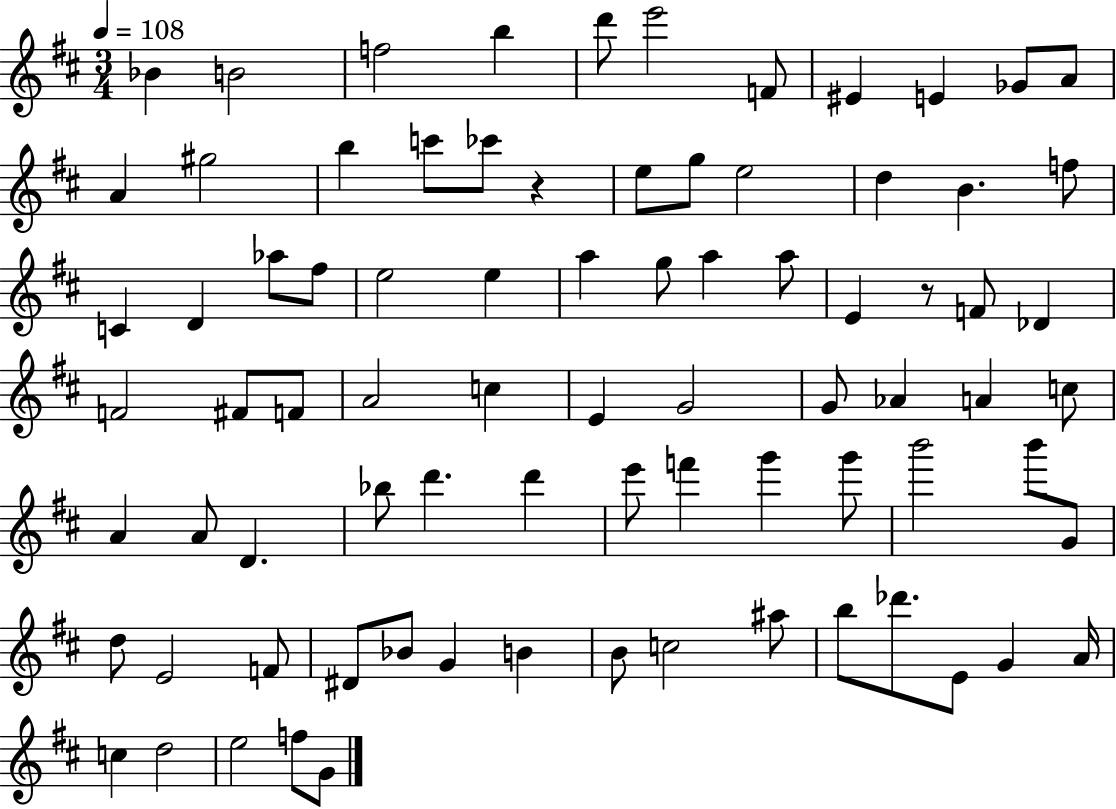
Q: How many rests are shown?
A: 2